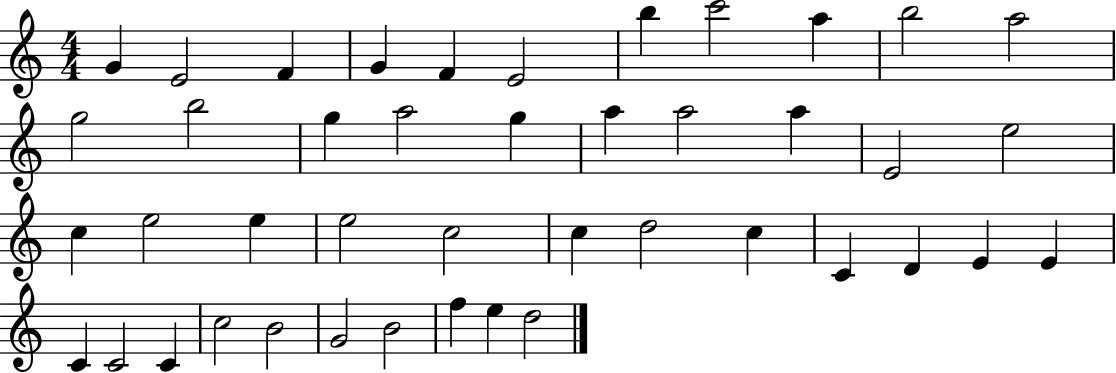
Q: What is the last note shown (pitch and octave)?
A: D5